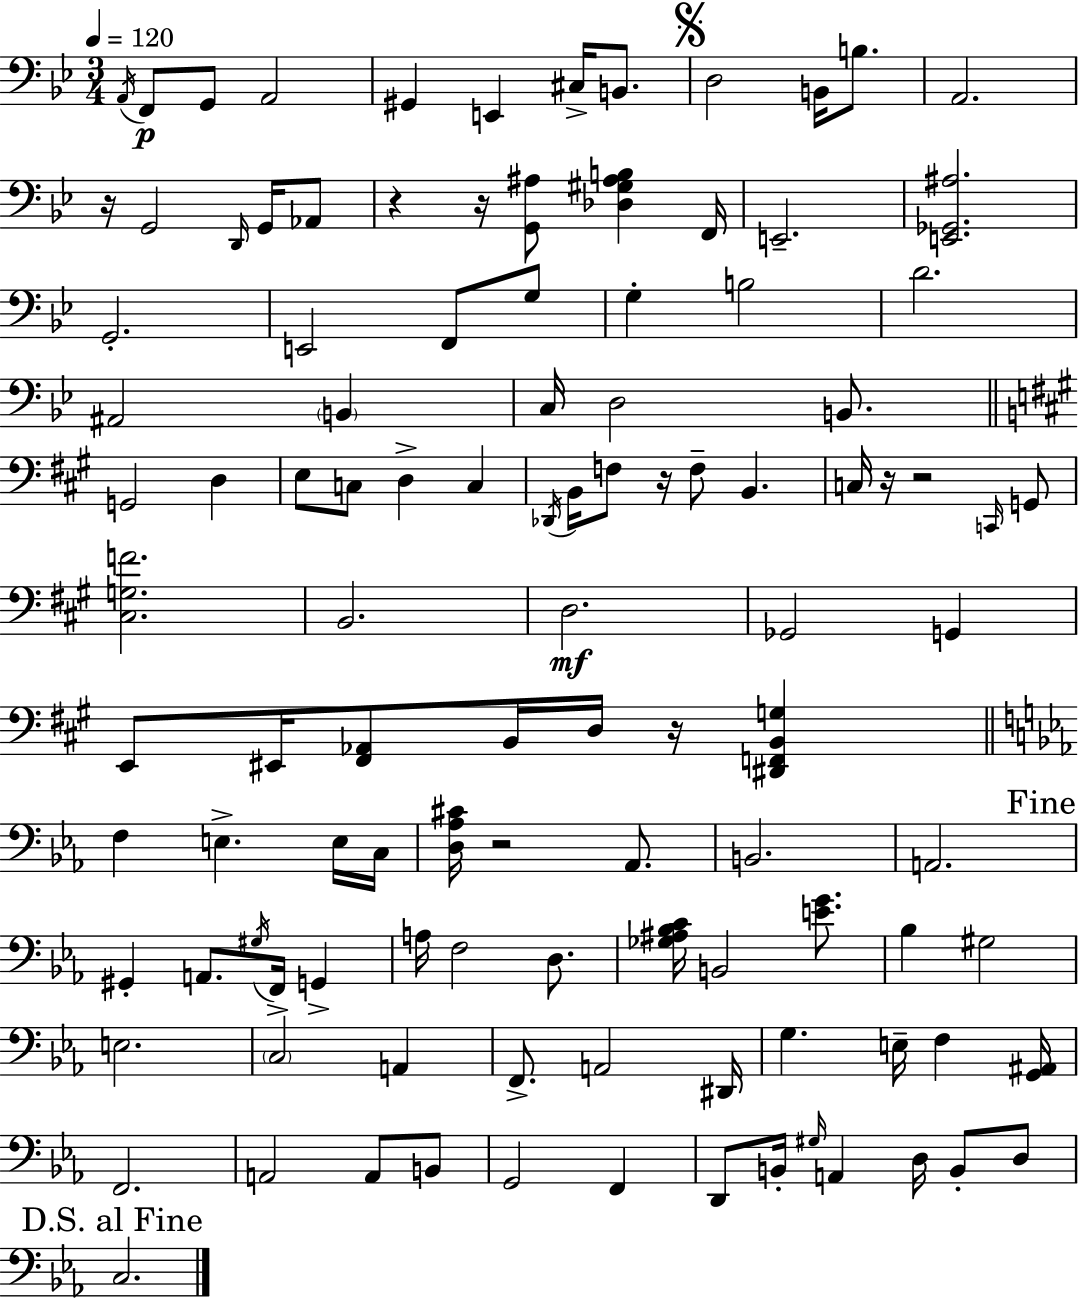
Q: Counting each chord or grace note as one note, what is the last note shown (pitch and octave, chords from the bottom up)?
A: C3